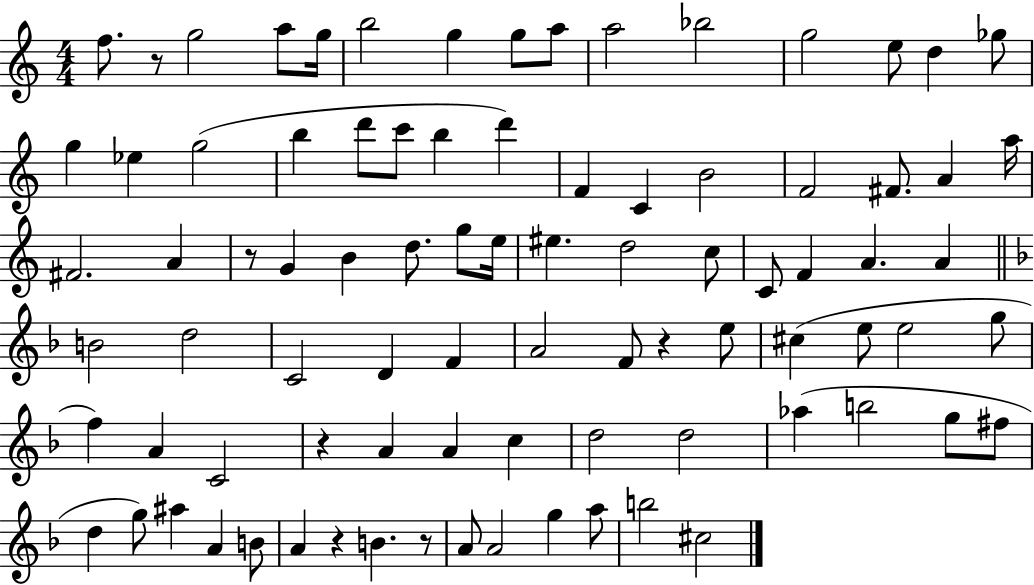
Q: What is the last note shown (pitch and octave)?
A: C#5